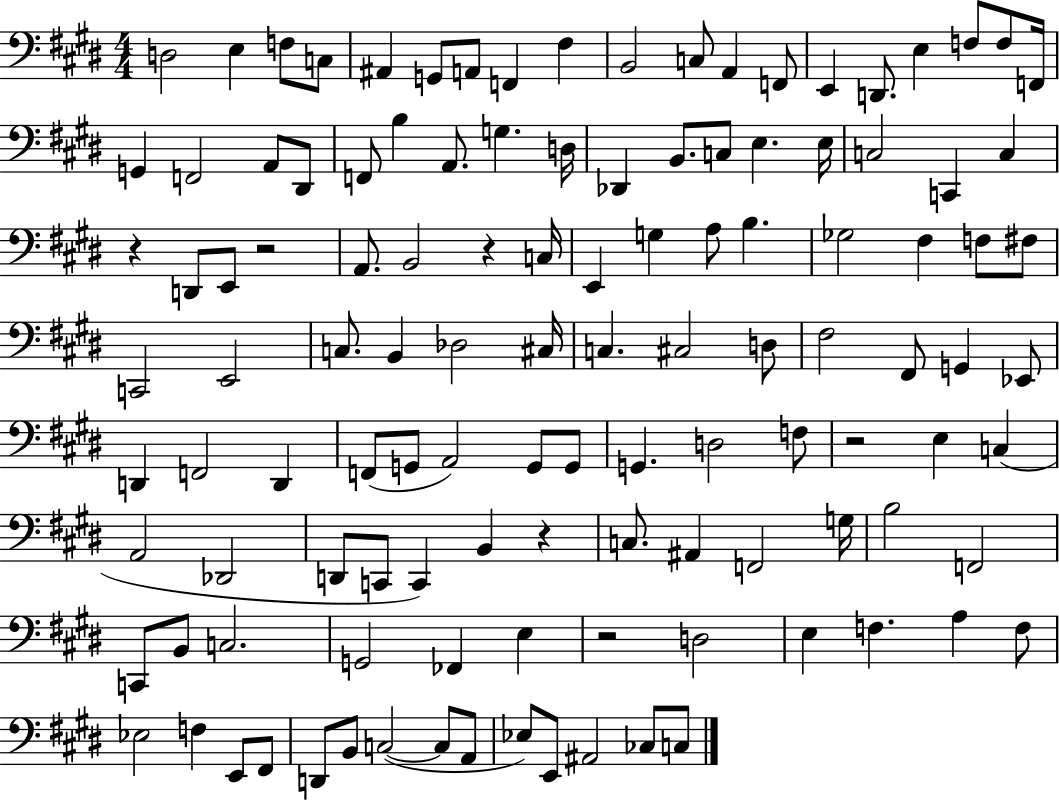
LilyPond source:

{
  \clef bass
  \numericTimeSignature
  \time 4/4
  \key e \major
  d2 e4 f8 c8 | ais,4 g,8 a,8 f,4 fis4 | b,2 c8 a,4 f,8 | e,4 d,8. e4 f8 f8 f,16 | \break g,4 f,2 a,8 dis,8 | f,8 b4 a,8. g4. d16 | des,4 b,8. c8 e4. e16 | c2 c,4 c4 | \break r4 d,8 e,8 r2 | a,8. b,2 r4 c16 | e,4 g4 a8 b4. | ges2 fis4 f8 fis8 | \break c,2 e,2 | c8. b,4 des2 cis16 | c4. cis2 d8 | fis2 fis,8 g,4 ees,8 | \break d,4 f,2 d,4 | f,8( g,8 a,2) g,8 g,8 | g,4. d2 f8 | r2 e4 c4( | \break a,2 des,2 | d,8 c,8 c,4) b,4 r4 | c8. ais,4 f,2 g16 | b2 f,2 | \break c,8 b,8 c2. | g,2 fes,4 e4 | r2 d2 | e4 f4. a4 f8 | \break ees2 f4 e,8 fis,8 | d,8 b,8 c2~( c8 a,8 | ees8) e,8 ais,2 ces8 c8 | \bar "|."
}